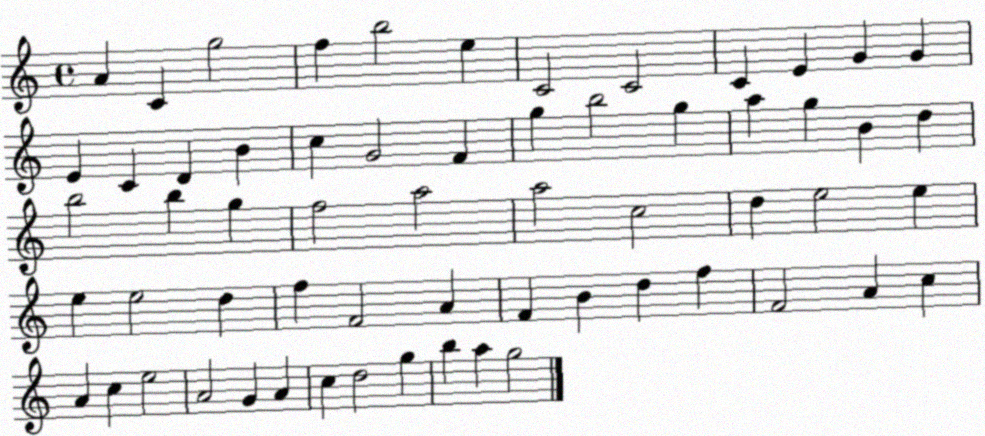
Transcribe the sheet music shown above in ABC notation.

X:1
T:
M:C
L:1/8
K:C
A2 C2 g4 | f2 b4 e2 | C4 C4 | C2 E2 G2 G2 |
E2 C2 D2 B2 | c2 G4 F2 | g2 b4 g2 | a2 g2 B2 d2 |
b4 b2 g2 | f4 a4 | a4 c4 | d2 e4 e2 |
e2 e4 d2 | f2 F4 A2 | F2 B2 d2 f2 | F4 A2 c2 |
A2 c2 e4 | A4 G2 A2 | c2 d4 g2 | b2 a2 g4 |]